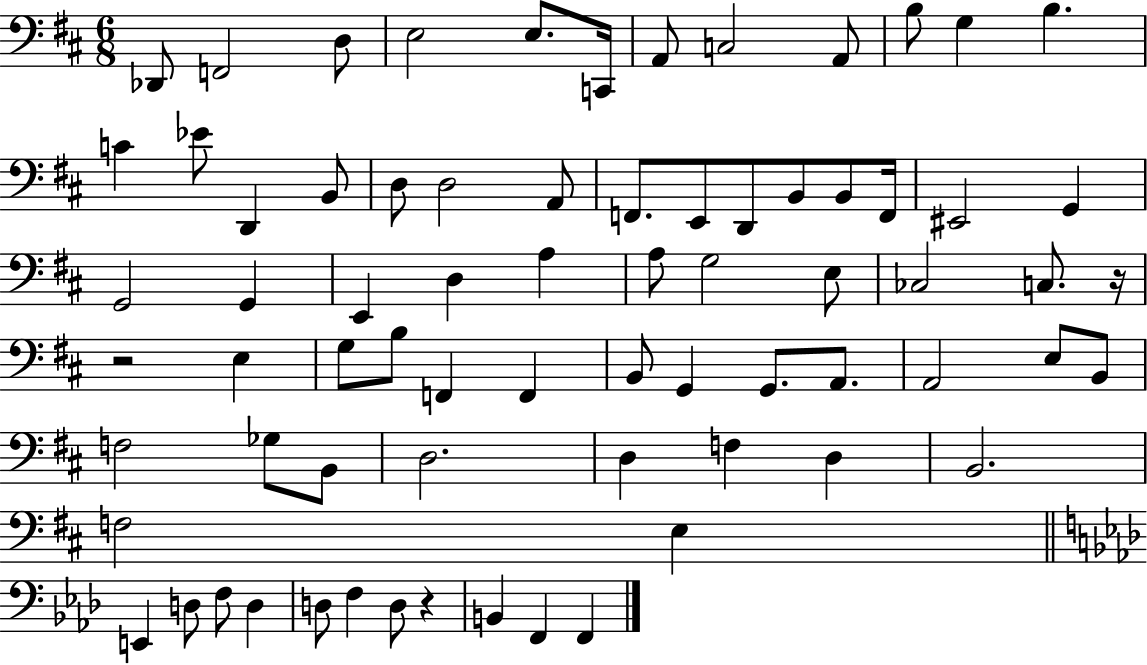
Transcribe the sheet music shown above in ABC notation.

X:1
T:
M:6/8
L:1/8
K:D clef=bass
_D,, =F,,4 =D, | E,4 E,3/2 =C,,/2 | A,, =C,4 A,, | B, G,2 B,3 |
=C2 _E D,,2 B,, | D, D,4 A,, | =F,,3/2 E,, D,, B,, B,, =F,,/2 | ^E,,4 G,,2 |
G,,4 G,,2 | E,,2 D,2 A,2 | A, G,4 E, | _C,4 =C,3/2 z/2 |
z4 E,2 | G, B, =F,,2 =F,,2 | B,, G,,2 G,,3/2 A,,3/2 | A,,4 E, B,, |
=F,4 _G, B,, | D,6 | D,2 =F,2 D,2 | B,,6 |
=F,4 E,2 ||
K:Ab clef=bass
=E,,2 =D, F, =D,2 | =D, F,2 =D, z2 | =B,,2 F,,2 F,,2 |]